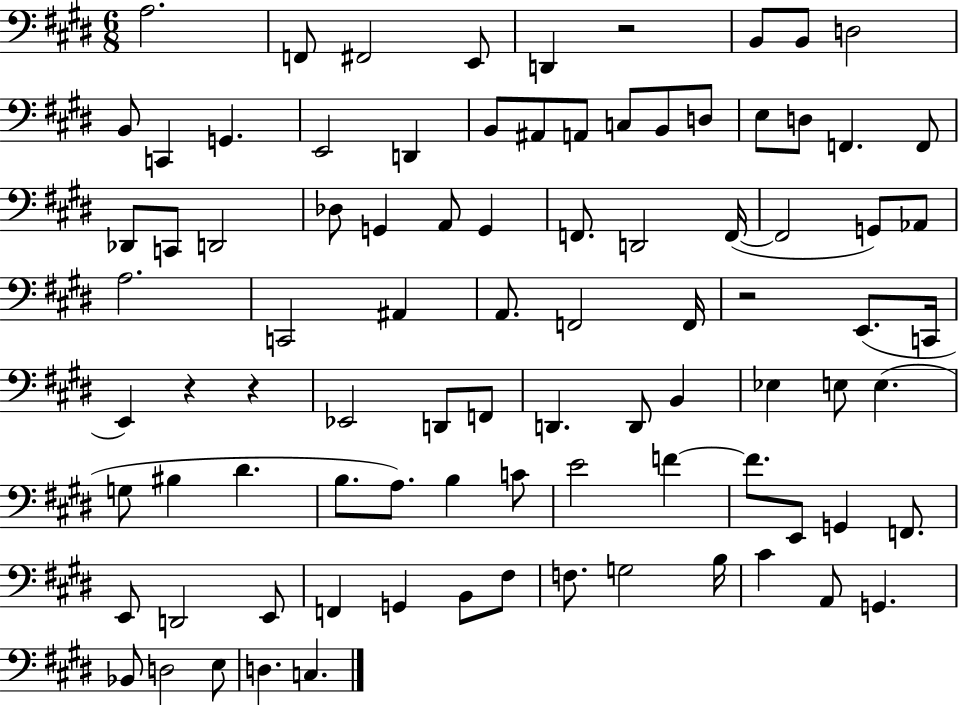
X:1
T:
M:6/8
L:1/8
K:E clef=bass
A,6 | =F,, ^F,,4 E,, | =D,,2 z4 | B,, B,, =D,4 |
B,, =C,,2 =G,,3 | E,,4 =D,,2 | B,, ^A,, =A,, =C, B,, =D, | E, =D, =F,,3 =F,, |
_D,, =C,, =D,,4 | _D, =G,,2 A,, =G,,2 | =F,,3/2 =D,,4 (=F,,/2- | =F,,4 =G,,) _A,, |
A,6 | =C,,4 ^A,,2 | A,,3/2 =F,,4 =F,,/2 | z4 (E,,3/2 =C,,/2 |
E,,2) z2 z2 | _E,,4 =D,, =F,, | =D,,3 =D,, B,,2 | _E,2 =E, (=E,3 |
=G, ^B,2 D3 | B,3/2 A,3/2) B,2 =C | E4 =F2- | =F3/2 E,, =G,,2 =F,,3/2 |
E,, =D,,4 E,, | =F,,2 =G,,2 B,, ^F, | =F,3/2 =G,4 B,/2 | C2 A,, =G,,3 |
_B,, =D,4 E, | =D,3 =C,3 |]